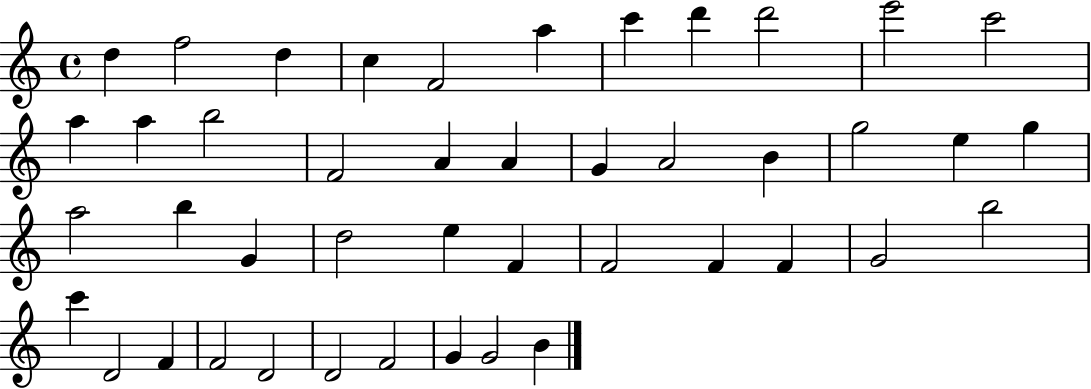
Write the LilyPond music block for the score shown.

{
  \clef treble
  \time 4/4
  \defaultTimeSignature
  \key c \major
  d''4 f''2 d''4 | c''4 f'2 a''4 | c'''4 d'''4 d'''2 | e'''2 c'''2 | \break a''4 a''4 b''2 | f'2 a'4 a'4 | g'4 a'2 b'4 | g''2 e''4 g''4 | \break a''2 b''4 g'4 | d''2 e''4 f'4 | f'2 f'4 f'4 | g'2 b''2 | \break c'''4 d'2 f'4 | f'2 d'2 | d'2 f'2 | g'4 g'2 b'4 | \break \bar "|."
}